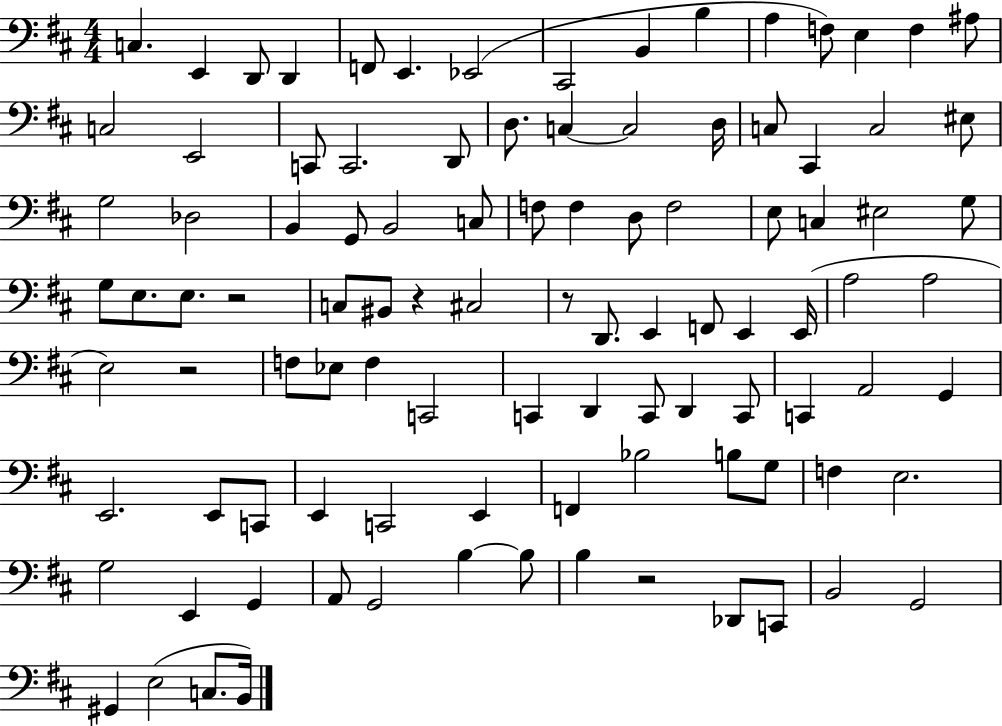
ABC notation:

X:1
T:
M:4/4
L:1/8
K:D clef=bass
=C,3 E,,2 D,, D,,2 | =F,, E,,3 (_E,,4 | C,,4 B,,2 B,2 | A,2 =F,) E,2 =F,2 ^A, |
=C,4 E,,4 | =C,, =C,,6 D,, | D,3/2 =C,2- =C,4 D,/2 | =C, ^C,,2 =C,4 ^E, |
G,4 _D,4 | B,,2 G,, B,,4 =C, | =F, =F,2 D, =F,4 | E, =C,2 ^E,4 G, |
G, E,3/2 E,3/2 z4 | =C, ^B,, z2 ^C,4 | z D,,3/2 E,,2 =F,, E,,2 (E,,/2 | A,4 A,4 |
E,4) z4 | =F, _E, =F,2 =C,,4 | =C,,2 D,,2 =C,, D,,2 =C,, | =C,,2 A,,4 G,,2 |
E,,6 E,, =C,, | E,,2 =C,,4 E,,2 | =F,,2 _B,4 =B, G, | =F,2 E,6 |
G,4 E,,2 G,,2 | A,, G,,4 B,2- B, | B,2 z4 _D,, =C,, | B,,4 G,,4 |
^G,,2 (E,4 =C,3/2 B,,/2) |]